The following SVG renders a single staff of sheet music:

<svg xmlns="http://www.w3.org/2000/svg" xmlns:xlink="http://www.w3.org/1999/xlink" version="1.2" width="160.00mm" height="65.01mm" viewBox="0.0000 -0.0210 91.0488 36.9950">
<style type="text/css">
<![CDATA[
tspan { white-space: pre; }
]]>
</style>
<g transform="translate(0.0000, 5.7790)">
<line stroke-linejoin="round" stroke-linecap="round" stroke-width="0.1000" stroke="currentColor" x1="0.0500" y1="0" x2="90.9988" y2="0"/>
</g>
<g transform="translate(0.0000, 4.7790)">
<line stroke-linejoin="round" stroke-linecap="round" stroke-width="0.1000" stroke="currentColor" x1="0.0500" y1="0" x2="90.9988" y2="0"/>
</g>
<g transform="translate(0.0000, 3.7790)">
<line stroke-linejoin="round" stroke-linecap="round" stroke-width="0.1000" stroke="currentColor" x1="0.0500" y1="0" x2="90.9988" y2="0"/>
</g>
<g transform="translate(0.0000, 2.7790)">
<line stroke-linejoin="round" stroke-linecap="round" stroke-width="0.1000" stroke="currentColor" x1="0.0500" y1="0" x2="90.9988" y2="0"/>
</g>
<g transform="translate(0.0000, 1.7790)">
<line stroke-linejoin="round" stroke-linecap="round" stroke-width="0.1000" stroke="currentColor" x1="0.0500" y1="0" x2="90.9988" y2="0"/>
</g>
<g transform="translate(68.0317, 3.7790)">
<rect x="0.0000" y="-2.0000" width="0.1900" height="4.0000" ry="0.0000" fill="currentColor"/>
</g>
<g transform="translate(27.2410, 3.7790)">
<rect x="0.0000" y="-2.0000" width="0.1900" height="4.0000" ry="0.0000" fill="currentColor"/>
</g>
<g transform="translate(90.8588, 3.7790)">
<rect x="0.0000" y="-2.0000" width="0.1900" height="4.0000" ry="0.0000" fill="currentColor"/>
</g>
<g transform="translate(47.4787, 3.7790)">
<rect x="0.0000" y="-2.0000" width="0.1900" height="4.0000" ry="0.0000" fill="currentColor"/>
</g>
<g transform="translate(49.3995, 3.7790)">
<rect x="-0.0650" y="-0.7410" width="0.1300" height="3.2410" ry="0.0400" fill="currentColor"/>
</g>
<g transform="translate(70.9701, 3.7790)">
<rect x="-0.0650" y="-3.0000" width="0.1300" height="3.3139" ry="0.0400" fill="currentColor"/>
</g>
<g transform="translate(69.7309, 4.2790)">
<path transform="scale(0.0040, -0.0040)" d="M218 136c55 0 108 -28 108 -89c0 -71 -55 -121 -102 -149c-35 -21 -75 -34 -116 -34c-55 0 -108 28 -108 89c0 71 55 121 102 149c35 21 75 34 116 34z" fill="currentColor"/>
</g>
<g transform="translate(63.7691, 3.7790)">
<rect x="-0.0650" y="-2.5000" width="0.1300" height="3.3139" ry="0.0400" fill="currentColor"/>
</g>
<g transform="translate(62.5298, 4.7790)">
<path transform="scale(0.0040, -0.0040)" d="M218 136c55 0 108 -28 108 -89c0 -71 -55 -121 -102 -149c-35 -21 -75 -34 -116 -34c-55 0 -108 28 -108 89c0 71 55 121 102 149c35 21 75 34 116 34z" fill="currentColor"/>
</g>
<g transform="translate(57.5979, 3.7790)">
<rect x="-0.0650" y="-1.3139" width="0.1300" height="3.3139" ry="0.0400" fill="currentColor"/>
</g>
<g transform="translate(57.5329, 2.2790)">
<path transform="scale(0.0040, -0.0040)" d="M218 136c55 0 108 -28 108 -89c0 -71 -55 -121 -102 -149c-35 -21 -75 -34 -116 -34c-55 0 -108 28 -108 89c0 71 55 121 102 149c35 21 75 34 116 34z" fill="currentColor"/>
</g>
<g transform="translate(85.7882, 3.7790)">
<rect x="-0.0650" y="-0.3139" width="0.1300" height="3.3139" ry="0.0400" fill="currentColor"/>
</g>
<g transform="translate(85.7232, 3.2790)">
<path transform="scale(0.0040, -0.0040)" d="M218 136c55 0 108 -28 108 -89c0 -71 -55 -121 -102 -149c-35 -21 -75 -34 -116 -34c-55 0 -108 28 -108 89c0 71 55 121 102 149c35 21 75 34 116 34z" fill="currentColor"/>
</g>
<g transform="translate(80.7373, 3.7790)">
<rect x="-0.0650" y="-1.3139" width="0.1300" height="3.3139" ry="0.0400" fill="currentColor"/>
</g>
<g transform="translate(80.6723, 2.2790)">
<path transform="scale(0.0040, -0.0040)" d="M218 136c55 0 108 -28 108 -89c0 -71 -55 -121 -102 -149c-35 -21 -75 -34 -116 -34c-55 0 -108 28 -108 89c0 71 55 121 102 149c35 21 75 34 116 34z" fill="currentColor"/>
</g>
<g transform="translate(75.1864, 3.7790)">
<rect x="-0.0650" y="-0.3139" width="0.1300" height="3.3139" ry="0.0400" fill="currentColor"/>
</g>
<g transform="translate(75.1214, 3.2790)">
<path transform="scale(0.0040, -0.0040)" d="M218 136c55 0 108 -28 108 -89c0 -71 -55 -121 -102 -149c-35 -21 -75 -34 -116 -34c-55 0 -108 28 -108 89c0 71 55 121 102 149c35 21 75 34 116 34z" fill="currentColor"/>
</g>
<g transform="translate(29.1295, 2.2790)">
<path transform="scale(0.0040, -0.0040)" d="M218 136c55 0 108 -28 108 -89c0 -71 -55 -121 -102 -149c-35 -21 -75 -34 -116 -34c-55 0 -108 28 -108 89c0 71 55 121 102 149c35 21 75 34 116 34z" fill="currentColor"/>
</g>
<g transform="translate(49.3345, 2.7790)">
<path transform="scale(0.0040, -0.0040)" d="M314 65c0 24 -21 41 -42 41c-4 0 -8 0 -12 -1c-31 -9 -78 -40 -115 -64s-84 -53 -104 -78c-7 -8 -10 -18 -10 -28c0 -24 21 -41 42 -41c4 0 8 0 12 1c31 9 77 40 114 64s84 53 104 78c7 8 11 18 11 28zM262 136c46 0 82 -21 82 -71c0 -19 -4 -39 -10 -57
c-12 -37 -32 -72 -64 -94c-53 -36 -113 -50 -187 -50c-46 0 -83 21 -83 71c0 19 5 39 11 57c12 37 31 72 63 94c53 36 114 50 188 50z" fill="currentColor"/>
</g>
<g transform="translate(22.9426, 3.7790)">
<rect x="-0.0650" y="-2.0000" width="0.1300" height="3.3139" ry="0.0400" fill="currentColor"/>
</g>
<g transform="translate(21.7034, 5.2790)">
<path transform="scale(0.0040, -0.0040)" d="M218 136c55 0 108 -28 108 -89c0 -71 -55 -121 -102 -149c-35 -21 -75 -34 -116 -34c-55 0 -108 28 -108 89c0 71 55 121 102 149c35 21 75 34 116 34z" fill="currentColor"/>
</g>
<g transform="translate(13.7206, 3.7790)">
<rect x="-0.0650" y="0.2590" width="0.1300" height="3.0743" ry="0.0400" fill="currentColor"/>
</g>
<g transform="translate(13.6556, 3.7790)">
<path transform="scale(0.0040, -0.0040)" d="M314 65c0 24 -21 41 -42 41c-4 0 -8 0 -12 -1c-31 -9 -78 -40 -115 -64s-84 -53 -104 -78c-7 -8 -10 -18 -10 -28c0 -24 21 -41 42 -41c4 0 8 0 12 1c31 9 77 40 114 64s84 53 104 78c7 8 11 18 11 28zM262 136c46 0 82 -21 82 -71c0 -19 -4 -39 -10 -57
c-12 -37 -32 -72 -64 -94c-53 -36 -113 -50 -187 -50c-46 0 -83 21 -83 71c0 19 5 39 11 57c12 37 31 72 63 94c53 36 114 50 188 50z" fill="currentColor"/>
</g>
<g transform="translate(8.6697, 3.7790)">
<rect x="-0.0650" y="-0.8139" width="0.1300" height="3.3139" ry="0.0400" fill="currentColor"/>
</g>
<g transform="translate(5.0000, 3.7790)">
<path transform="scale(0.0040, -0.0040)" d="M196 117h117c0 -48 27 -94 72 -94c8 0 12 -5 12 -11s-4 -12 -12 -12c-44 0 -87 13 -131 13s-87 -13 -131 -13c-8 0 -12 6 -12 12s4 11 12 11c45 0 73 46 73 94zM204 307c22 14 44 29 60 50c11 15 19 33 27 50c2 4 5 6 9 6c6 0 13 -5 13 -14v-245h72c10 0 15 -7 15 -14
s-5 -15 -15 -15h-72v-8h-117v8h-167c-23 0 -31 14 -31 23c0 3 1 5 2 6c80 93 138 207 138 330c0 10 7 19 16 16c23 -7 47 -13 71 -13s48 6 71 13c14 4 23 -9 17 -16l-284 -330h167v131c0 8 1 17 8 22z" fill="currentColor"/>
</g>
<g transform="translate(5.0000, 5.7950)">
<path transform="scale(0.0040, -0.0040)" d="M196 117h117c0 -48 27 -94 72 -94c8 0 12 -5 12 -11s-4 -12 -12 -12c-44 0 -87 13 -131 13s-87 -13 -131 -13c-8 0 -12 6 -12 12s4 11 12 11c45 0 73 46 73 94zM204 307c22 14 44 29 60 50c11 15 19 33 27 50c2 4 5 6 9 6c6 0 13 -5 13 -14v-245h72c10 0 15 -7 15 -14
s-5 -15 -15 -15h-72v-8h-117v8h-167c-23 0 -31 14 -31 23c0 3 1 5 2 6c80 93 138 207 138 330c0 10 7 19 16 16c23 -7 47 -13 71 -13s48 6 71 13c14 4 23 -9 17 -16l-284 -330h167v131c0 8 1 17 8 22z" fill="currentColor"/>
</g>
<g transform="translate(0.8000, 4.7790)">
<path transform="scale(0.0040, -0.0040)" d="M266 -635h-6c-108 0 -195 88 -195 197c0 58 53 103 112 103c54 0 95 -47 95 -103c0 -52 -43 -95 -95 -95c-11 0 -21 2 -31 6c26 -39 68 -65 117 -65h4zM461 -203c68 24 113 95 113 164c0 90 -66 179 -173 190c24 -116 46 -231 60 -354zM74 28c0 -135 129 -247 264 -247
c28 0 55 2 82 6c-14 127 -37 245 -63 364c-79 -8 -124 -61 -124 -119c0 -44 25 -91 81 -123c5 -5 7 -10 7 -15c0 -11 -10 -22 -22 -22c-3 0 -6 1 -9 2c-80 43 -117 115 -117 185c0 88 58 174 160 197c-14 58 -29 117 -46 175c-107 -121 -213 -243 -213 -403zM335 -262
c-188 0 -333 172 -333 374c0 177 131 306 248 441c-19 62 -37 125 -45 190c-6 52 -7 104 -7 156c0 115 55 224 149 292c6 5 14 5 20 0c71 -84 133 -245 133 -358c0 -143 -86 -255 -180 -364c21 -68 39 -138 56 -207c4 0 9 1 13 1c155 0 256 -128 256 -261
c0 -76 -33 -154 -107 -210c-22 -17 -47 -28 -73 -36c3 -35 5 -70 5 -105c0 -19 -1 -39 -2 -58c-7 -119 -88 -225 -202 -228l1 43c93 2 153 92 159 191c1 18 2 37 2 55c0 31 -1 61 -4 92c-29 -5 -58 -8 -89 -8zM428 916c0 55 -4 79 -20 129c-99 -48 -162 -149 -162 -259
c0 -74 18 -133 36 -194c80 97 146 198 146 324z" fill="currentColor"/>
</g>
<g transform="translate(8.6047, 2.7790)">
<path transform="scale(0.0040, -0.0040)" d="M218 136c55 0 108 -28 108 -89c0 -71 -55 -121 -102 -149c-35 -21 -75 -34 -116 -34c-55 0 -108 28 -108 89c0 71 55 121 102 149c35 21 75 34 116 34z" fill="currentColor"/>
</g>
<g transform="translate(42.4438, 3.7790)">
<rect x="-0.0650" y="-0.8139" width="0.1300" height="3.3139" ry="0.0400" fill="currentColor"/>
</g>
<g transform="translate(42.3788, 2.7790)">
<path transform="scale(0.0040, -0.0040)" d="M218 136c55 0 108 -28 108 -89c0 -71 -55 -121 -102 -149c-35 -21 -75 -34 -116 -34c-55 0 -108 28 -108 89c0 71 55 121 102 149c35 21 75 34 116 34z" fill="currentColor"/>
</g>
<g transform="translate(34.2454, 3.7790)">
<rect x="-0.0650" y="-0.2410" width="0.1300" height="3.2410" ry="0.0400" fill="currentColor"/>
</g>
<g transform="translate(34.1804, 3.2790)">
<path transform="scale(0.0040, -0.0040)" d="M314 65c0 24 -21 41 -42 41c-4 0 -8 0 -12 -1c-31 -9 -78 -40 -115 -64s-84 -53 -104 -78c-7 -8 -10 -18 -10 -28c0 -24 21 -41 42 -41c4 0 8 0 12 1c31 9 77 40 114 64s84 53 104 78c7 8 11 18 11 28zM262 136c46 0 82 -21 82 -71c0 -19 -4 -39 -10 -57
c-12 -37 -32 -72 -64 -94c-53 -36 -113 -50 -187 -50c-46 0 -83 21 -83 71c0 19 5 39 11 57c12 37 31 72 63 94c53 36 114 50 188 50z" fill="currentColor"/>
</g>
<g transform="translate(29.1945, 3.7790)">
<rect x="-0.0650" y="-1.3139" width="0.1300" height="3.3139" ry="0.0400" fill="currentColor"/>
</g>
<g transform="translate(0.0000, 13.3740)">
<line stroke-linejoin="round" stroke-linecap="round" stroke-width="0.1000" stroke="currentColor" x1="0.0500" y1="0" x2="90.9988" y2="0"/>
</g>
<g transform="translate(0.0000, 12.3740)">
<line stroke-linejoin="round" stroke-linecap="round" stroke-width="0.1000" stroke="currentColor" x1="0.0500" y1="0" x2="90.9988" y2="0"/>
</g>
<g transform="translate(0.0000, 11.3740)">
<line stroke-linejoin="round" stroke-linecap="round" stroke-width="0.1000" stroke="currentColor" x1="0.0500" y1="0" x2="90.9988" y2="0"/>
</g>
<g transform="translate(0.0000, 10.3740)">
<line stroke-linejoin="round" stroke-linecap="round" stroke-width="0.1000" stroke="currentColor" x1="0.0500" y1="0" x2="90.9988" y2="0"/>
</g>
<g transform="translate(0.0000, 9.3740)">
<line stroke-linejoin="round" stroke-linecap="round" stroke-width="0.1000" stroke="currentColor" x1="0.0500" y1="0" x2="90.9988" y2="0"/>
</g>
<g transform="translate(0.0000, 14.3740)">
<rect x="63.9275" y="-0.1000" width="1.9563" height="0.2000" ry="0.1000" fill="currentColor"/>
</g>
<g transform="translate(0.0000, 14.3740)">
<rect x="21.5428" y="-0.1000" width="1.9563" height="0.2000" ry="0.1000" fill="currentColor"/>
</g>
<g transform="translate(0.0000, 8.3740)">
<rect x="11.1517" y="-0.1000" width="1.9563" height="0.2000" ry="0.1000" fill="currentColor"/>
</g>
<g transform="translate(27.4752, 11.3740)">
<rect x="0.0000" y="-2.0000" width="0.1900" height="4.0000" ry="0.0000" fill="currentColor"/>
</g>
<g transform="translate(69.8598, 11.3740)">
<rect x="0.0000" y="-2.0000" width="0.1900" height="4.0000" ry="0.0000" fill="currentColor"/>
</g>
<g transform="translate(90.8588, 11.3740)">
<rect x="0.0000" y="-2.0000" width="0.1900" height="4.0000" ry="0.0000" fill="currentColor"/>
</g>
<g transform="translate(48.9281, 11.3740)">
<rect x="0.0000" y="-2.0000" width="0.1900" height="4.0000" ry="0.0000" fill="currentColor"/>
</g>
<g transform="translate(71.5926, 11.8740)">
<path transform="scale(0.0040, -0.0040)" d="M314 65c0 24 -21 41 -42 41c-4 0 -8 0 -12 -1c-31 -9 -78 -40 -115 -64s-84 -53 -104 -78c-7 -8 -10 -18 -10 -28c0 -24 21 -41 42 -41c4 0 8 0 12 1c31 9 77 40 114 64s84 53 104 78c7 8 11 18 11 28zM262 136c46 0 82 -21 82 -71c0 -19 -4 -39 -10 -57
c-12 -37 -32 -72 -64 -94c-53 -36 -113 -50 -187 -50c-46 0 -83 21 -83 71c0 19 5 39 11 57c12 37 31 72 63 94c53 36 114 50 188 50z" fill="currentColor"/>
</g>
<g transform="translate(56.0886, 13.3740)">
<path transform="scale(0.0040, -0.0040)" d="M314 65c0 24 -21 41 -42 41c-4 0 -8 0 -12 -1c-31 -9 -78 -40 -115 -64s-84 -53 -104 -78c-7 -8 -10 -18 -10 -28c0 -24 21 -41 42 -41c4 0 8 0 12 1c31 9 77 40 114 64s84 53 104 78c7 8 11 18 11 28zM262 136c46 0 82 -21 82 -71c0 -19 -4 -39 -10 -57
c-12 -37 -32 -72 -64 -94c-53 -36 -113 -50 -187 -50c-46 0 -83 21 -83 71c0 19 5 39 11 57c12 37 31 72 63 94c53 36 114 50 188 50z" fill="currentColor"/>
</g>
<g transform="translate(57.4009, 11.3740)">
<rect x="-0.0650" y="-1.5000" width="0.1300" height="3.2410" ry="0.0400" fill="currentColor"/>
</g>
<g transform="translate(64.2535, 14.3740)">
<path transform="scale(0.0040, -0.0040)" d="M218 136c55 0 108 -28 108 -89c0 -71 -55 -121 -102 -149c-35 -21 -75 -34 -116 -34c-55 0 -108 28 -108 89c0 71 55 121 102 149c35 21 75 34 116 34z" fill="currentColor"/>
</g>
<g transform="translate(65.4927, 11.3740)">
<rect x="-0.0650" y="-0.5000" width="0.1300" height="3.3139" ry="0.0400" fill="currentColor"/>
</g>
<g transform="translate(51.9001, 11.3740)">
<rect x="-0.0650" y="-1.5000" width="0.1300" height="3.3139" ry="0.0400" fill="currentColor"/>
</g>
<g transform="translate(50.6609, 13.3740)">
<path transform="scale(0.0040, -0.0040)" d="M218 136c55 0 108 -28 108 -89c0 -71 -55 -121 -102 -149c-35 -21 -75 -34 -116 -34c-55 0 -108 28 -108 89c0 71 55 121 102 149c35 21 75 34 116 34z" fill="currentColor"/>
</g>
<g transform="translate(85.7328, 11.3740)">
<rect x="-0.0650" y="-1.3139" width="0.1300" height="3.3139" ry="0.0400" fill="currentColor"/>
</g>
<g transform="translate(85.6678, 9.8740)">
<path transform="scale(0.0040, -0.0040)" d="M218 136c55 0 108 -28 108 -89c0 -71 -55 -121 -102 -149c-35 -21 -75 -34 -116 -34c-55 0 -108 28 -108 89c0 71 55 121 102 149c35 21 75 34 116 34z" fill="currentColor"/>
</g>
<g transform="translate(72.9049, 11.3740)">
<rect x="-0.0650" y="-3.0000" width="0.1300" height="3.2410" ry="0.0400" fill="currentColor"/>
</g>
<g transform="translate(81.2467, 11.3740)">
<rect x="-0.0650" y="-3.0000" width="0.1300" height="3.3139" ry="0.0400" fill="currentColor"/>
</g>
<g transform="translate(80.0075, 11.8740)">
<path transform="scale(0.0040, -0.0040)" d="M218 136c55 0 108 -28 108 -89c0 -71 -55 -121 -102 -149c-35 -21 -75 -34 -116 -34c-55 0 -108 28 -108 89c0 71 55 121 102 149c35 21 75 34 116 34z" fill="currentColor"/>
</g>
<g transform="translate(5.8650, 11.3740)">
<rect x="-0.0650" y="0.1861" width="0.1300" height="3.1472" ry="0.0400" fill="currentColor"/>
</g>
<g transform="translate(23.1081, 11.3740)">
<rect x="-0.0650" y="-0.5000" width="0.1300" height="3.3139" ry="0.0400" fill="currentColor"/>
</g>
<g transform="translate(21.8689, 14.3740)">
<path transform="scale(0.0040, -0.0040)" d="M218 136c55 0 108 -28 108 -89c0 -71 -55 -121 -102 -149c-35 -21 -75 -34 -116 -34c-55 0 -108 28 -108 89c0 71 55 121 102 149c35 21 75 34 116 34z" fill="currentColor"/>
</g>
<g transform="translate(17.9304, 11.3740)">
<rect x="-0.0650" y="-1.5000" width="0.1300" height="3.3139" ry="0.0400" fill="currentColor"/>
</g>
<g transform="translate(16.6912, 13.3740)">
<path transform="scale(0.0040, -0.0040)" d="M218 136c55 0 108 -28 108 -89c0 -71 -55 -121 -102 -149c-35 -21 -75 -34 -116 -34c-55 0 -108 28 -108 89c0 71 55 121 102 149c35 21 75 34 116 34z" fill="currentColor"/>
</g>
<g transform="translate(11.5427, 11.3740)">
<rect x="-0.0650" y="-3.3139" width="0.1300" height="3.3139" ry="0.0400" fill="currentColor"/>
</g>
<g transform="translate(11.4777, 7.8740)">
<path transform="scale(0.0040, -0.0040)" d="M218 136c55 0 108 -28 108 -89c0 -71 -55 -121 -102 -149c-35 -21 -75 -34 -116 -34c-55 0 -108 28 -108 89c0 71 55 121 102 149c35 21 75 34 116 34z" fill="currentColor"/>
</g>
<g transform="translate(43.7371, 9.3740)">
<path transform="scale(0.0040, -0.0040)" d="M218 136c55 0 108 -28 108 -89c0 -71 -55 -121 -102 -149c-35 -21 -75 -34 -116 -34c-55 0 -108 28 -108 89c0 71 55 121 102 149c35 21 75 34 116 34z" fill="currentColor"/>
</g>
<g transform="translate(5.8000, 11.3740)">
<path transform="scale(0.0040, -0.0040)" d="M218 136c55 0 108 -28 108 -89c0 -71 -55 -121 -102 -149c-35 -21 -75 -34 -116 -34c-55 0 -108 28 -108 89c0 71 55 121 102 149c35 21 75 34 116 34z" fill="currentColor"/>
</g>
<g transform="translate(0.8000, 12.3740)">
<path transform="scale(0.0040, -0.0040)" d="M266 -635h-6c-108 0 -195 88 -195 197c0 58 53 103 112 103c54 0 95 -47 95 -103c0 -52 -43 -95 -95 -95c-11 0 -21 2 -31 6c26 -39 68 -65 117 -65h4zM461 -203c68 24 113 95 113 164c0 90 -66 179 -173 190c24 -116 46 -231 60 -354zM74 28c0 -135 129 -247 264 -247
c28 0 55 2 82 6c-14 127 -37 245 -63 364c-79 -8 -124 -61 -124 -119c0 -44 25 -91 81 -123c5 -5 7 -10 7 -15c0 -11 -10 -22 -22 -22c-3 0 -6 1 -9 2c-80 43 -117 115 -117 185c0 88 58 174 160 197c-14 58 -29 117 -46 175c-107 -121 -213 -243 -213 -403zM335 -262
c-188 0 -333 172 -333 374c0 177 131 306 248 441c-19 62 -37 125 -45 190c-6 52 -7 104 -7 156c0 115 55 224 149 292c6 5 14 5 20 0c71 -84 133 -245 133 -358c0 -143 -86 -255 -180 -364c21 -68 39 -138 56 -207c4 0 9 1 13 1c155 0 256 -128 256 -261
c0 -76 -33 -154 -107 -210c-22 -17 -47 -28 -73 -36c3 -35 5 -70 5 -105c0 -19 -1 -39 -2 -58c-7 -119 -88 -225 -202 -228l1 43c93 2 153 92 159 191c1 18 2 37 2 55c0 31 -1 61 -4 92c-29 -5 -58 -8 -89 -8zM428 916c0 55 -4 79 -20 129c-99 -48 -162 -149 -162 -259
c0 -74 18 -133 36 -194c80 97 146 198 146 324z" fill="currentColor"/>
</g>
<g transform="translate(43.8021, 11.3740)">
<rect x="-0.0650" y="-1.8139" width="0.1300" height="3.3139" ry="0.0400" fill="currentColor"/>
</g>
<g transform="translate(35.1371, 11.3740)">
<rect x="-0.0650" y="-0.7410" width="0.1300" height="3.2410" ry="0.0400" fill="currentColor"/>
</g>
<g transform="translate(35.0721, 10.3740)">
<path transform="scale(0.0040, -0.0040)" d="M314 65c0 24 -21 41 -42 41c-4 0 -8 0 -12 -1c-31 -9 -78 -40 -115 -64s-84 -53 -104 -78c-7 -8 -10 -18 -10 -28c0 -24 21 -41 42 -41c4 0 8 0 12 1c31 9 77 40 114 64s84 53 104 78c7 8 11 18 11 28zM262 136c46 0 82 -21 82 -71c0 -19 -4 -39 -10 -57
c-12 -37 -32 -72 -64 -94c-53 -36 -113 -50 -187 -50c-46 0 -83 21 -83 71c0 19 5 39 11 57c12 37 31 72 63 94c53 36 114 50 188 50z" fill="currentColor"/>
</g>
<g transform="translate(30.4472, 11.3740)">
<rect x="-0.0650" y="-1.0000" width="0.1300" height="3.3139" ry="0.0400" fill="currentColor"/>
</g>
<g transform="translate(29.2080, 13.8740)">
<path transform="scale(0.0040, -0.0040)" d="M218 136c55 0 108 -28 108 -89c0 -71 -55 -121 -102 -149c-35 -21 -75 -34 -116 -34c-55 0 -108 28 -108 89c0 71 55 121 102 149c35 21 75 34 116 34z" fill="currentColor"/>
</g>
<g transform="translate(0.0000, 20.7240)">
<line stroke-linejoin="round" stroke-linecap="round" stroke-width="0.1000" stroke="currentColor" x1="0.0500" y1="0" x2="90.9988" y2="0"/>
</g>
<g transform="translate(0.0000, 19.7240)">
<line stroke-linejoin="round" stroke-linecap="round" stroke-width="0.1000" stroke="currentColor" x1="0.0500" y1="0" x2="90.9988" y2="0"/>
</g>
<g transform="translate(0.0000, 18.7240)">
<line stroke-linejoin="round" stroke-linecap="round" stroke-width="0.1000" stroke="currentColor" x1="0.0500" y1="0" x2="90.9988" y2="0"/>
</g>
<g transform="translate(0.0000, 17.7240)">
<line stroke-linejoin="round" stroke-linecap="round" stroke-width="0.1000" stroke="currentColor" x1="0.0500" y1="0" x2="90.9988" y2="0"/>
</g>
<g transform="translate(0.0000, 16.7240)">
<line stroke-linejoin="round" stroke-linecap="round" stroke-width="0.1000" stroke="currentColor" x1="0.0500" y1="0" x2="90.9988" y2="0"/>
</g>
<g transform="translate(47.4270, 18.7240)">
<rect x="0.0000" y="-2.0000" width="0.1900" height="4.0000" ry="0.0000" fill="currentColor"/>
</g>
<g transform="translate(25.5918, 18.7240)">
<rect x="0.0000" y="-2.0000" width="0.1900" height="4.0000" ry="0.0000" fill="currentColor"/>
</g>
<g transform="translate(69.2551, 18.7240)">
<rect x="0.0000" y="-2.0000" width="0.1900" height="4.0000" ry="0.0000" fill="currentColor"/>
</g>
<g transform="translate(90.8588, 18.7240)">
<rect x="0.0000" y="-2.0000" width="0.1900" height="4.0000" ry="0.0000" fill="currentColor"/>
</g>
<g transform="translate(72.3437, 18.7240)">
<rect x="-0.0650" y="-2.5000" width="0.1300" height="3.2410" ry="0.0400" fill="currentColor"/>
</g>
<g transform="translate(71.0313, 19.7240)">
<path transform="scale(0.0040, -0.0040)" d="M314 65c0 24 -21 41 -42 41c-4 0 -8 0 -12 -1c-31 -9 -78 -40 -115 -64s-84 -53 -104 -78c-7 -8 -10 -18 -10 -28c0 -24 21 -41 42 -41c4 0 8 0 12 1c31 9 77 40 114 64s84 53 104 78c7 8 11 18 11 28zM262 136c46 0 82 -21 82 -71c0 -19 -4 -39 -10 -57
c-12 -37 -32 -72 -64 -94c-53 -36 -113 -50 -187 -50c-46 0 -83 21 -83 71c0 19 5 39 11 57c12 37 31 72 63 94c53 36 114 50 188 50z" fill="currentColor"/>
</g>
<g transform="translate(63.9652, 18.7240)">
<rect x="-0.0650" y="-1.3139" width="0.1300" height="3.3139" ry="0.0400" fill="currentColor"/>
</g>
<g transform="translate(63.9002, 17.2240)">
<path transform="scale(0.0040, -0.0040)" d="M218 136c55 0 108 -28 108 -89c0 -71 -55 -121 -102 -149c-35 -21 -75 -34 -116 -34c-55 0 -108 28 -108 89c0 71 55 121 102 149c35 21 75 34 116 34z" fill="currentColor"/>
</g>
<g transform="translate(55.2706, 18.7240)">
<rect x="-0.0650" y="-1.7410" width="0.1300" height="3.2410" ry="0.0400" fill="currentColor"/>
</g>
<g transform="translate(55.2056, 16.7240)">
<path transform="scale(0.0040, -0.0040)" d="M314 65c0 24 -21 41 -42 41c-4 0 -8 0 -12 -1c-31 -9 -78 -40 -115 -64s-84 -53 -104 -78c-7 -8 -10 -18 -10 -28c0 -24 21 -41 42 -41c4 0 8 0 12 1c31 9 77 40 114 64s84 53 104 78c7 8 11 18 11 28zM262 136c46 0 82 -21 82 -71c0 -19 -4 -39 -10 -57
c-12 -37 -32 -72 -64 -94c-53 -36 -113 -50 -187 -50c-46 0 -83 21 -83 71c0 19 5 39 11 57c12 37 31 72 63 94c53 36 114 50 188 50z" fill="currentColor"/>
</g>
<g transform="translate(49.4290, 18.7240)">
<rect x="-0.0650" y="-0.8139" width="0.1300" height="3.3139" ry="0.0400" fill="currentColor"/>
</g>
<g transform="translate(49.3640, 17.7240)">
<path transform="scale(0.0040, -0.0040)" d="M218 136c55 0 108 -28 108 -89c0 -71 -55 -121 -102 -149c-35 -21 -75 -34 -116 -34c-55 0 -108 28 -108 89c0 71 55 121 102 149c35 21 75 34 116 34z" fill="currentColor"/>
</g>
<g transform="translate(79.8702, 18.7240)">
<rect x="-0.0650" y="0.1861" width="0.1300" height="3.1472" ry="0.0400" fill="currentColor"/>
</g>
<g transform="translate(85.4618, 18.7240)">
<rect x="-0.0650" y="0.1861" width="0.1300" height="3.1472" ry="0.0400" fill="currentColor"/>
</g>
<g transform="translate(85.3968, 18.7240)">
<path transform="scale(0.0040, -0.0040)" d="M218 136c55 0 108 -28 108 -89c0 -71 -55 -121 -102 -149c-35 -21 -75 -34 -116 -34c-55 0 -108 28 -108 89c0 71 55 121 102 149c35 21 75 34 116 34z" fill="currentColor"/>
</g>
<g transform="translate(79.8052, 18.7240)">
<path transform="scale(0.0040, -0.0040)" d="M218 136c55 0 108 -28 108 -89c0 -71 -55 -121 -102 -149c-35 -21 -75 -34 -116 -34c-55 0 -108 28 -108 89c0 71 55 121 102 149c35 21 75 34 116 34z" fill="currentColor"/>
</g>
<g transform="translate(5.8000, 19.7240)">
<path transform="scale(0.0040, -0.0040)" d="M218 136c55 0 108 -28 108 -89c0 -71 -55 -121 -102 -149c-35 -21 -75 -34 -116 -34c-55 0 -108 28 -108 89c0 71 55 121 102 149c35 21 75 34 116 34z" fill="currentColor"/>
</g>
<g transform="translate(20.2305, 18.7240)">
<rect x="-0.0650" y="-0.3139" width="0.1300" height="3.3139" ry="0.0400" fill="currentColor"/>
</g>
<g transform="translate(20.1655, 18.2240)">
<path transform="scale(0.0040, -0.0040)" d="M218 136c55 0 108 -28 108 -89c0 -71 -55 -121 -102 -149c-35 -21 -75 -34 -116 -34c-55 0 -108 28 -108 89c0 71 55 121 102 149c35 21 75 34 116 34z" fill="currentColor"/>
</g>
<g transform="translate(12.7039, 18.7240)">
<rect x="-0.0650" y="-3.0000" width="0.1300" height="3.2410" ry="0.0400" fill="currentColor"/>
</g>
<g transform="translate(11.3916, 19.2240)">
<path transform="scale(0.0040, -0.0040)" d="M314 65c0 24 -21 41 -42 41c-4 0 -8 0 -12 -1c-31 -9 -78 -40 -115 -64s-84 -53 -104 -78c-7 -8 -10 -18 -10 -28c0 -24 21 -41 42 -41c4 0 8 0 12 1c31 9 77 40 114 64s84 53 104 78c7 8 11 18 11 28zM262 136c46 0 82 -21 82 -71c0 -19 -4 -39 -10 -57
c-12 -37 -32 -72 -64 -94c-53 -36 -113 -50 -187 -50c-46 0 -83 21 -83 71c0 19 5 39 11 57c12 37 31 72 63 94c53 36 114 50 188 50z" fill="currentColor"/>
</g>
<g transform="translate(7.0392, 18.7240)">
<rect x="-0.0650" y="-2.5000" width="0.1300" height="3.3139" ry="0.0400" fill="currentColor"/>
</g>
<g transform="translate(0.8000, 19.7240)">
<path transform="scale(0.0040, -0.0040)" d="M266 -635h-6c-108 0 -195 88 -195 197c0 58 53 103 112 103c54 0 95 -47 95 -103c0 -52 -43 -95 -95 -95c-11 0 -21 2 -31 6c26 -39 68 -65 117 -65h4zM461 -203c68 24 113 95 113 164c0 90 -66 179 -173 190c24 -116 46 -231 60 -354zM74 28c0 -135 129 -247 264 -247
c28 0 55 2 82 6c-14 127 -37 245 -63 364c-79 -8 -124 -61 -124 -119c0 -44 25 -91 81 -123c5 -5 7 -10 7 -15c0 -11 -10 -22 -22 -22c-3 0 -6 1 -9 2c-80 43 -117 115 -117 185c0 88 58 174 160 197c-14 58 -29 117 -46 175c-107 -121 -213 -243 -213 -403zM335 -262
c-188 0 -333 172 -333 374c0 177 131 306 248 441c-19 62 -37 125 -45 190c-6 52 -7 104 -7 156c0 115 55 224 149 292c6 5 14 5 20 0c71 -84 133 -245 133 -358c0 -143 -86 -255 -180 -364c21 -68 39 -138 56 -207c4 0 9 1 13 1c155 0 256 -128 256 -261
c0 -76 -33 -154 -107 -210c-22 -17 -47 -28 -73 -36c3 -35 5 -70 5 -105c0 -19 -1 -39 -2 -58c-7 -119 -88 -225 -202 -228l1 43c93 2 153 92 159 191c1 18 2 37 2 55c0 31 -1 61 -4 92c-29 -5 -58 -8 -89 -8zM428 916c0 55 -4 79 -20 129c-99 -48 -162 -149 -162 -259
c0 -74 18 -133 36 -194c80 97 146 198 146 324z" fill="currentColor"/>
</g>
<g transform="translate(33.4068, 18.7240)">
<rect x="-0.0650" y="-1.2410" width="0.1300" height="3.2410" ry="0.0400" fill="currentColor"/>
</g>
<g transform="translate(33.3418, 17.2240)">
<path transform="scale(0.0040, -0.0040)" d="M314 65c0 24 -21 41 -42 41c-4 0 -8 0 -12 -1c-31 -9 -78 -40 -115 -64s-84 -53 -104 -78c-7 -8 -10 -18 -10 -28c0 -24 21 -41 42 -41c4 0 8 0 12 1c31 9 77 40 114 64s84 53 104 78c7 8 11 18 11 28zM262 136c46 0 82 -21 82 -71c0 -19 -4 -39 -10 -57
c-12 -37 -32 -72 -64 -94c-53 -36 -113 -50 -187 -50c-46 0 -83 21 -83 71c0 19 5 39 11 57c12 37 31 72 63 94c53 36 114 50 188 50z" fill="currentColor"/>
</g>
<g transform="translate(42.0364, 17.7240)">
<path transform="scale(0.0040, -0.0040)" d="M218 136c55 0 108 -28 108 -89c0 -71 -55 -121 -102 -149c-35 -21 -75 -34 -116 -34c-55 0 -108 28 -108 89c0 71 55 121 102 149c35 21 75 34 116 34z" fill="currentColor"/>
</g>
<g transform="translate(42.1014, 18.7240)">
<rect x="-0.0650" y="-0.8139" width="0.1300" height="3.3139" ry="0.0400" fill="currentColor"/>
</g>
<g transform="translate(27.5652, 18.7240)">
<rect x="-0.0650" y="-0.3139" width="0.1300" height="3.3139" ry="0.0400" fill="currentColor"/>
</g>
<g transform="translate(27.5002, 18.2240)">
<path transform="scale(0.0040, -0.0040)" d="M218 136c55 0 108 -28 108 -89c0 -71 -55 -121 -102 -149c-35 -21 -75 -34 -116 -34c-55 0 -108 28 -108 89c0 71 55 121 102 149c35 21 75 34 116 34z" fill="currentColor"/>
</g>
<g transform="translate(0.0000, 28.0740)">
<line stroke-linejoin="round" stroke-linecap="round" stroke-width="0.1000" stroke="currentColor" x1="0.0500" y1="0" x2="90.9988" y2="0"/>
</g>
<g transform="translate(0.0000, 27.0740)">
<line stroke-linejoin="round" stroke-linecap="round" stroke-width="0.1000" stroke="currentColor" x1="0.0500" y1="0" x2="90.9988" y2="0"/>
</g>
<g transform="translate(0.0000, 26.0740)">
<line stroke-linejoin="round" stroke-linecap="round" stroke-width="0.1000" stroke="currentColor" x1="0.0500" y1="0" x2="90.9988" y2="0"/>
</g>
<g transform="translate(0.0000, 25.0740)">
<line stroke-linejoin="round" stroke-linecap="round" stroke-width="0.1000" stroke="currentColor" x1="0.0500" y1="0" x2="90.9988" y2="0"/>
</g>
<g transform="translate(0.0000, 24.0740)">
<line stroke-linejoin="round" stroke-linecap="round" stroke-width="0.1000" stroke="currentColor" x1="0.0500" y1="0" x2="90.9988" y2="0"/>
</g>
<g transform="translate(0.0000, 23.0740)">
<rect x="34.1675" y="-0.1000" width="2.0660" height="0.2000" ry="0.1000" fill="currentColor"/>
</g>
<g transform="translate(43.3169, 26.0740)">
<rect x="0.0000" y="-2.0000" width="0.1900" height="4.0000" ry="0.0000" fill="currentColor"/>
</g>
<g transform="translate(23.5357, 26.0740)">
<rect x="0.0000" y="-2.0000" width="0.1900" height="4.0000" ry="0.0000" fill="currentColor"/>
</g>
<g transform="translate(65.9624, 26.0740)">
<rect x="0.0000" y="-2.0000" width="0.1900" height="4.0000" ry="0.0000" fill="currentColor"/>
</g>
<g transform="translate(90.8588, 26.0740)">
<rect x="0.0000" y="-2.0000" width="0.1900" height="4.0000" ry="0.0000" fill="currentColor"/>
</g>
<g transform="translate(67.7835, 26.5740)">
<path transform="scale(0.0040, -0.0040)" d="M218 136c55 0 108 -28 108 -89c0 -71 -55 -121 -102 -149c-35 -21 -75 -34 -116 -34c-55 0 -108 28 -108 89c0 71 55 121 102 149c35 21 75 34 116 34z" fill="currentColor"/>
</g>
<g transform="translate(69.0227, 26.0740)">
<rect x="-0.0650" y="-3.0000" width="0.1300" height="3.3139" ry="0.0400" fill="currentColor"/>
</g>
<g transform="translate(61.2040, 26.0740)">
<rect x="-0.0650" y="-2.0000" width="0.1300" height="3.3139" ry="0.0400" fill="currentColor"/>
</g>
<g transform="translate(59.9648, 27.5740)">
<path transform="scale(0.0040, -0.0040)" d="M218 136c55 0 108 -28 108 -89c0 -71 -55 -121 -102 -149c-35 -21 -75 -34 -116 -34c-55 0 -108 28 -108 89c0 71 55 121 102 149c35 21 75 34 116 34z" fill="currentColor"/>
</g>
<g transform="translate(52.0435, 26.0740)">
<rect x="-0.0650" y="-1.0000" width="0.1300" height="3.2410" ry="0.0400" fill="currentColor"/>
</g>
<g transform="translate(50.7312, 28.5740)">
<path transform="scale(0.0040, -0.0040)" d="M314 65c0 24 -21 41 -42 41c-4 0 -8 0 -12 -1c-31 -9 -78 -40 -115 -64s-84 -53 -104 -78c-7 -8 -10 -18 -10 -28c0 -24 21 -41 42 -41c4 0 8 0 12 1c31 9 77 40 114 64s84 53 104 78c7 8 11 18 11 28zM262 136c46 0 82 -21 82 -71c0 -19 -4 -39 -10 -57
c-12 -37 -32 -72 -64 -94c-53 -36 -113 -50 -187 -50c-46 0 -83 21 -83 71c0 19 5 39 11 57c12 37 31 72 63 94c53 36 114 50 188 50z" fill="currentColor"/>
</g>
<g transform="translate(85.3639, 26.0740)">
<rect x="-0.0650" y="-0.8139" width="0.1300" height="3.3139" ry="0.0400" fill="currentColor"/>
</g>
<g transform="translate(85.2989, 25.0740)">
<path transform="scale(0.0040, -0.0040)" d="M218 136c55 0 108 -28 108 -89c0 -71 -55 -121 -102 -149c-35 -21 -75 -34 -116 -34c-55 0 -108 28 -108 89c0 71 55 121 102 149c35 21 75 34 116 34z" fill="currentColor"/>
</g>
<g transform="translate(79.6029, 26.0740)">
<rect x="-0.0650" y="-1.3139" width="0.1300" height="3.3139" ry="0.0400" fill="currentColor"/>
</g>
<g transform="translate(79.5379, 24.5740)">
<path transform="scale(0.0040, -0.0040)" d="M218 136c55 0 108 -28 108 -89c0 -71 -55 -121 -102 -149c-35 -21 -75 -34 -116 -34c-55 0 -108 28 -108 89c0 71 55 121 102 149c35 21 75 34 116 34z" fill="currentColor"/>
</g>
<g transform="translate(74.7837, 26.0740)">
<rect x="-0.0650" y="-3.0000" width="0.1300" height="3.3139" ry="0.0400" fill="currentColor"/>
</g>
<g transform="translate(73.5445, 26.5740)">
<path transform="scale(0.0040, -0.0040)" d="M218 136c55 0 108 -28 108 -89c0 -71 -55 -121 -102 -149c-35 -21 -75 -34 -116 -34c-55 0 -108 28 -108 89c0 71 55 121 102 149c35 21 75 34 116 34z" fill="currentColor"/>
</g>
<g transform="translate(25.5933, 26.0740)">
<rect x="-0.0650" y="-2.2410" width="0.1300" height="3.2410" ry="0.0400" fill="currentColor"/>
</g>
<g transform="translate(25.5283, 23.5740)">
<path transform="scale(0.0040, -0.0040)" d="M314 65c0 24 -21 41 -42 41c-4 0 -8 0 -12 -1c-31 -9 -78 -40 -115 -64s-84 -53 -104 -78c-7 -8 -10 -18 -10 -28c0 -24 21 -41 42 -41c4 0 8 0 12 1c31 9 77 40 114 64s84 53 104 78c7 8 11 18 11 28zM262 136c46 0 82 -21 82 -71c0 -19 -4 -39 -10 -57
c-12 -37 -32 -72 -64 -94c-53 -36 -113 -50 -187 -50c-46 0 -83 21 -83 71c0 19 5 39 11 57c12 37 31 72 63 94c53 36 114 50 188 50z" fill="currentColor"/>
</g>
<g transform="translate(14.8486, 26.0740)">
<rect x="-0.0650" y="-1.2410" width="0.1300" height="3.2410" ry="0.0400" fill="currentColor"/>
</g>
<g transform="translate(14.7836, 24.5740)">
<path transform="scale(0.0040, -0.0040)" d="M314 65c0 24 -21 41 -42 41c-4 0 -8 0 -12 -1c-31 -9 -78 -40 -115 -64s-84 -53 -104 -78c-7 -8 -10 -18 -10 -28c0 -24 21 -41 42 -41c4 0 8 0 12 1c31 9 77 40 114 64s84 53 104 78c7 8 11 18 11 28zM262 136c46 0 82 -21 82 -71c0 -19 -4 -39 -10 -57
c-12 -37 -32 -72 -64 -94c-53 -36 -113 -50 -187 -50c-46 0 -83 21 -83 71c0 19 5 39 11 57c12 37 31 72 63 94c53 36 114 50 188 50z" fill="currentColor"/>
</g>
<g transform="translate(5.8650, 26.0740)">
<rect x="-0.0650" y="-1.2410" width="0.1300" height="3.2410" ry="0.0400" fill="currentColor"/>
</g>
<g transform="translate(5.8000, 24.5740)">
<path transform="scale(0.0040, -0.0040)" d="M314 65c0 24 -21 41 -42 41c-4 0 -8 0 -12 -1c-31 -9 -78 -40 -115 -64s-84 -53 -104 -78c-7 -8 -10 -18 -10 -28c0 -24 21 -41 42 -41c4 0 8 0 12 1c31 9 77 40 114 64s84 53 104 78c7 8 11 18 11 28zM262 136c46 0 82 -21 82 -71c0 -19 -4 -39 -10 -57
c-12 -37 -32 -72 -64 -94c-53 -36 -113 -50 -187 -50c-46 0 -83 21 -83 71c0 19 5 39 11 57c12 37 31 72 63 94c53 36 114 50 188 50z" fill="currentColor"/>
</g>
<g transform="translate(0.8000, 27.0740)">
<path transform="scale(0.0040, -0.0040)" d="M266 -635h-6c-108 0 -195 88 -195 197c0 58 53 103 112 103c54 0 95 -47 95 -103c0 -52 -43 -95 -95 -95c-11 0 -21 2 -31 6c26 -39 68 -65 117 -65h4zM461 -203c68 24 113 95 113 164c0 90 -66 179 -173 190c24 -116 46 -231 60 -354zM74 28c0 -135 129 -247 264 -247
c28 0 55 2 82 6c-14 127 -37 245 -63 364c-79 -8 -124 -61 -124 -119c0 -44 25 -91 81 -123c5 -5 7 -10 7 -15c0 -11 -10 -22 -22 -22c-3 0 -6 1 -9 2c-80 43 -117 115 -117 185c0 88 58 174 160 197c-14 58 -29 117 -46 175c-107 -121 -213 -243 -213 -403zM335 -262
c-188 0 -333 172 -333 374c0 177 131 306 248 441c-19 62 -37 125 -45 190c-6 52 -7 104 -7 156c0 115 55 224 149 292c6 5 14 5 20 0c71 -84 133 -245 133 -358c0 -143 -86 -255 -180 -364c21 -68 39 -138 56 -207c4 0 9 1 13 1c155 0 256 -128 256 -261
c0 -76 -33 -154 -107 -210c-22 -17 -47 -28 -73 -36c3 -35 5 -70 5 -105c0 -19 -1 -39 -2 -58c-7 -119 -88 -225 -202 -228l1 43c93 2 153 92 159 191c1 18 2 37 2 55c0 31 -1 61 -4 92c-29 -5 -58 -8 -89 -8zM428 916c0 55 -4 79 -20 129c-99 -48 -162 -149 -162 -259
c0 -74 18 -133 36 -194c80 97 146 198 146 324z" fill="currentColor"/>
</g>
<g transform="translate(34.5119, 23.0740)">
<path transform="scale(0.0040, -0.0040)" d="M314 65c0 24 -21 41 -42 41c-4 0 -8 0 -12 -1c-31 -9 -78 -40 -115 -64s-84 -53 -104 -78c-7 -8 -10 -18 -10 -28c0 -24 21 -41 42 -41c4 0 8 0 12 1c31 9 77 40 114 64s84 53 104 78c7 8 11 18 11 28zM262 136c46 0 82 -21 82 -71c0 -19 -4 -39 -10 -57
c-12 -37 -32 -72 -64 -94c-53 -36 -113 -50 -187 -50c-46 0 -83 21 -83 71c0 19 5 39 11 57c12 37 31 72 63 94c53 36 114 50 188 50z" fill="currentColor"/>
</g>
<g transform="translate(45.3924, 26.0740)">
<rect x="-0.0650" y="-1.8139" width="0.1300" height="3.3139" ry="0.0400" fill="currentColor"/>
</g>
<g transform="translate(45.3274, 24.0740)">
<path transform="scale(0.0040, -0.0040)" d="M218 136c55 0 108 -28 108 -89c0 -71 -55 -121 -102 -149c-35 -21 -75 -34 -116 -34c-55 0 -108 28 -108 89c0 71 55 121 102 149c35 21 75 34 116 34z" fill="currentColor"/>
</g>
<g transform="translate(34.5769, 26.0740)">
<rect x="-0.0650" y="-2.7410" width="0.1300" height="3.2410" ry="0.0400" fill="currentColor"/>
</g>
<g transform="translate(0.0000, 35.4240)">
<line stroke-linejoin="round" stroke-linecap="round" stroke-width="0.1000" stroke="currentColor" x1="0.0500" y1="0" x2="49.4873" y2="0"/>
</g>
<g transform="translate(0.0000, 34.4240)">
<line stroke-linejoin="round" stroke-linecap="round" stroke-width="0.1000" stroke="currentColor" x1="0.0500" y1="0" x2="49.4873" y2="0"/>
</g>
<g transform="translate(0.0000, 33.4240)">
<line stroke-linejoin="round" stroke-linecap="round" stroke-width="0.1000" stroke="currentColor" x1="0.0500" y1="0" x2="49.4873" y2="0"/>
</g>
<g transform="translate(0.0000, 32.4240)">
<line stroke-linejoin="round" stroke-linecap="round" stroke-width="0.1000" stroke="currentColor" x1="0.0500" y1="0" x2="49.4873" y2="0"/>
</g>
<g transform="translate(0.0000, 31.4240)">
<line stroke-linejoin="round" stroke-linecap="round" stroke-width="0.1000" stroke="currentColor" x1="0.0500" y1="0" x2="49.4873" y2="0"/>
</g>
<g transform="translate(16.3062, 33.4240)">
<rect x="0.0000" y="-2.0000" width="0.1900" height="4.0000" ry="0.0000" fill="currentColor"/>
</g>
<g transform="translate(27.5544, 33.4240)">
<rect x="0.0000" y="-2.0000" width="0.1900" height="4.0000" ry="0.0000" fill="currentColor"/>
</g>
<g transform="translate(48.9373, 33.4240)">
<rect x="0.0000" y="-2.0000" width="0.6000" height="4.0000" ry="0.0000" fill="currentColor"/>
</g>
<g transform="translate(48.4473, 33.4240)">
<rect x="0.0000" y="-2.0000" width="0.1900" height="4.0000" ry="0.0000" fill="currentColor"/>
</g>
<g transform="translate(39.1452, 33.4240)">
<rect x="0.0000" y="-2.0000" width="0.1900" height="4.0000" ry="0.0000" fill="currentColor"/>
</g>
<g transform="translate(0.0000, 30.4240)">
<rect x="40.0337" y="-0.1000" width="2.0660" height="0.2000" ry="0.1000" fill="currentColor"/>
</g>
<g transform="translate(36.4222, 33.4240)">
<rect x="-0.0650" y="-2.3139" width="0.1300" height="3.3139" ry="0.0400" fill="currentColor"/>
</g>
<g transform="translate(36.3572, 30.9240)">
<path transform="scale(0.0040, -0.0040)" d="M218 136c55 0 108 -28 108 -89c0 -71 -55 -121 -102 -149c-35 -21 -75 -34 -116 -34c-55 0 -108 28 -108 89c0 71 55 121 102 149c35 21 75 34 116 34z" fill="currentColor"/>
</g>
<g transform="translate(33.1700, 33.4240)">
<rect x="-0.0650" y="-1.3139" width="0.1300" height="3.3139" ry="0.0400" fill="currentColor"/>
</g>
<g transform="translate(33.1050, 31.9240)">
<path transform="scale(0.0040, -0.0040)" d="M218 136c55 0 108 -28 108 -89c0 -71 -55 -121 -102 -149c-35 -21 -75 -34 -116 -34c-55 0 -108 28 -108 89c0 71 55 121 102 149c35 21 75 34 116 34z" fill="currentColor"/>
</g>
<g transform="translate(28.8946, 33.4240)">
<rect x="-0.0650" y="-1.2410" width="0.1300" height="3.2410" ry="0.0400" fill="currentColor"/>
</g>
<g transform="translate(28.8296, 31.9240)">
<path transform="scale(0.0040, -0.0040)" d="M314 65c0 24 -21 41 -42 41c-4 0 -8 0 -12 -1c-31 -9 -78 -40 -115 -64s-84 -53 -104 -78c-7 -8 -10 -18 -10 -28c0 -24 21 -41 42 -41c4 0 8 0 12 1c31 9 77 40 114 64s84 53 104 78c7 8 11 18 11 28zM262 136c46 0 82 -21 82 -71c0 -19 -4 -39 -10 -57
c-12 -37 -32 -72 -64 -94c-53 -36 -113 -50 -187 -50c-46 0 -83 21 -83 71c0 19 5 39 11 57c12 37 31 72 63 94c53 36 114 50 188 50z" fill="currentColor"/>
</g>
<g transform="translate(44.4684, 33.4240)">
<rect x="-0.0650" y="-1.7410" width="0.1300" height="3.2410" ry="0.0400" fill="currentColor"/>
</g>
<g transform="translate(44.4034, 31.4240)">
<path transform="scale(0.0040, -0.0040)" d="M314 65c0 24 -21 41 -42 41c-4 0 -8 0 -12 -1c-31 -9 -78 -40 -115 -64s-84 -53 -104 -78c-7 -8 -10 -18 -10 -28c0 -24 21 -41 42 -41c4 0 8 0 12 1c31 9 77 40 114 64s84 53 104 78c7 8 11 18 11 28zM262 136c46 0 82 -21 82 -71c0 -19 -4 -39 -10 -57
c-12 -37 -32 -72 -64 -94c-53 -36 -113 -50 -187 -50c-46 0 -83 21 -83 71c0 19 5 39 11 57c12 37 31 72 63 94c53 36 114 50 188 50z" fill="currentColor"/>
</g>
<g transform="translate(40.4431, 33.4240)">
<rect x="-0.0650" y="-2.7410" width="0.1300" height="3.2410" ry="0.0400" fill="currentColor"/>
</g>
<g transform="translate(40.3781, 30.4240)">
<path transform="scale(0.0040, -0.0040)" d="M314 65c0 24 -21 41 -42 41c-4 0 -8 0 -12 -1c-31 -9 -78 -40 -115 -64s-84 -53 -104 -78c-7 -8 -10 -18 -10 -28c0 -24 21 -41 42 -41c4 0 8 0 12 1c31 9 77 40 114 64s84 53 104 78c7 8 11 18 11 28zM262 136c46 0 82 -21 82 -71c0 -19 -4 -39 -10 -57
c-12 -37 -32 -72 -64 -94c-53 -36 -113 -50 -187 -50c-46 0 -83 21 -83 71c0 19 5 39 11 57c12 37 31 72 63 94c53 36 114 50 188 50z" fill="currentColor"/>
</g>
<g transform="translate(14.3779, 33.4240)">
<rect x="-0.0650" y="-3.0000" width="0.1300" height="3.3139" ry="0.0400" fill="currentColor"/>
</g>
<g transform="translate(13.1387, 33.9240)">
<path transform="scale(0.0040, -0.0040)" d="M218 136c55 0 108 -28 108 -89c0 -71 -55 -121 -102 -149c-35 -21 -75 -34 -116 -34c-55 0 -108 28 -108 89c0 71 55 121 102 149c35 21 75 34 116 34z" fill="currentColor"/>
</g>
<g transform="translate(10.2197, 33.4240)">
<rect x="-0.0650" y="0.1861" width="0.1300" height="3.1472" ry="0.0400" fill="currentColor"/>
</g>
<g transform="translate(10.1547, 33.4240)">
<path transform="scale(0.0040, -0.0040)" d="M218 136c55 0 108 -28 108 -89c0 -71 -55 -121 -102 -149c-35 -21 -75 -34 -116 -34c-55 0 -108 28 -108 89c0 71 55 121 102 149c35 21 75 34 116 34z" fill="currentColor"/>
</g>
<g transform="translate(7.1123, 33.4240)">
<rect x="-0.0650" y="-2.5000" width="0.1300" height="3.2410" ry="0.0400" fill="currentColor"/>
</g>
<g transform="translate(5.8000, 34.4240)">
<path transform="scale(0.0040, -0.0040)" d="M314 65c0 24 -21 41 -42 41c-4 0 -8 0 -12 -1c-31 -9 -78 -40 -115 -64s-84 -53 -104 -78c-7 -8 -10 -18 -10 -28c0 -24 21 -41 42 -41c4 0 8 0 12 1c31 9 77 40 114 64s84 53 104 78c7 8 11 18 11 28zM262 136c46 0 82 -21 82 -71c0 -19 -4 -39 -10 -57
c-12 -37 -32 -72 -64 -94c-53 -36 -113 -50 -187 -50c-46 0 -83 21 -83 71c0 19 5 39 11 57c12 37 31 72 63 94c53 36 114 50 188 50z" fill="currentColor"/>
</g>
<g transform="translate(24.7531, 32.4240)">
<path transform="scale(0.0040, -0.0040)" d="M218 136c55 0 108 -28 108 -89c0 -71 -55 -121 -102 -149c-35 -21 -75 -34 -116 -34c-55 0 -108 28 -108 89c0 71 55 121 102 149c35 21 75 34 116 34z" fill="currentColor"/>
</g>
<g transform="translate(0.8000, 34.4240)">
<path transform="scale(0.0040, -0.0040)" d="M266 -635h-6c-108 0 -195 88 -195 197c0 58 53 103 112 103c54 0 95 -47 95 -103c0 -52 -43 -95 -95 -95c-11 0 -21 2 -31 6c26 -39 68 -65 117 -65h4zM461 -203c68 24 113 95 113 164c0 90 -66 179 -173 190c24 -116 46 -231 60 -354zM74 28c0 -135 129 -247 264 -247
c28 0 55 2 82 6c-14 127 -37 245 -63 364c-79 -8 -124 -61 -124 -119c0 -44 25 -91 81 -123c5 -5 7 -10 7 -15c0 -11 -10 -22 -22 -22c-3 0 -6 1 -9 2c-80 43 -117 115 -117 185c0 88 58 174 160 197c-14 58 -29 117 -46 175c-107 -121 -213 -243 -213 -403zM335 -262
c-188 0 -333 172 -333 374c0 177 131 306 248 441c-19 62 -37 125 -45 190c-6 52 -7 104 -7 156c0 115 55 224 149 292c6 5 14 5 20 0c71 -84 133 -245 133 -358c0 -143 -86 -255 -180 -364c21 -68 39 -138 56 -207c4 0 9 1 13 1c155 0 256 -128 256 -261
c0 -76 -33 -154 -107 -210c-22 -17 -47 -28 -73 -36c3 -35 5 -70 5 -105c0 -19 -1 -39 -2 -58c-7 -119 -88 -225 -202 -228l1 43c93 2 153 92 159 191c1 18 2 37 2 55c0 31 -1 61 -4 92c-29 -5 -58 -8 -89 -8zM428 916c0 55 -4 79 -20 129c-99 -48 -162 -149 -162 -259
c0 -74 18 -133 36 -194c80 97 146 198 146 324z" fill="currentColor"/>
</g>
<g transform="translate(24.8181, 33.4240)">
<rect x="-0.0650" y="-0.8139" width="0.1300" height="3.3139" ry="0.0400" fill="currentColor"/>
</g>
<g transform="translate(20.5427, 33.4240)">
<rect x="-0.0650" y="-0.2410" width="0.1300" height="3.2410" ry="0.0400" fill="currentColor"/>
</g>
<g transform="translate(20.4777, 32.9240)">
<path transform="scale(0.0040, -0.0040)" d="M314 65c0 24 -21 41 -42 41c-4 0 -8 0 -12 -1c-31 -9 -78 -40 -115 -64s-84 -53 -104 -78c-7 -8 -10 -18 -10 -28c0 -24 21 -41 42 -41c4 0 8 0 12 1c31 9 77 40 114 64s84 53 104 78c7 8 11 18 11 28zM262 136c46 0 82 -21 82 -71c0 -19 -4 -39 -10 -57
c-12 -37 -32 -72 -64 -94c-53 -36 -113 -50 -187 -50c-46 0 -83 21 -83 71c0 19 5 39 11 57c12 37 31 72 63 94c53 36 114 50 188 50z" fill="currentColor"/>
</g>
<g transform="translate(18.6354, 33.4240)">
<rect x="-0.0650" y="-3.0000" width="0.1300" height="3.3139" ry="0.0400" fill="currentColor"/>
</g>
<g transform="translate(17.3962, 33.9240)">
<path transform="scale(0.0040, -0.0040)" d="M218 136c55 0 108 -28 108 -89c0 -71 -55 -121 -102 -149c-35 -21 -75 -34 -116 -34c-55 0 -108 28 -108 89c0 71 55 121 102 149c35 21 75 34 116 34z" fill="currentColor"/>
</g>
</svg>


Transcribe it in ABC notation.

X:1
T:
M:4/4
L:1/8
K:C
d2 B4 F2 | e2 c4 d2 | d4 e2 G2 | A2 c2 e2 c2 |
B2 b2 E2 C2 | D2 d4 f2 | E2 E4 C2 | A4 A2 e2 |
G2 A4 c2 | c2 e4 d2 | d2 f4 e2 | G4 B2 B2 |
e4 e4 | g4 a4 | f2 D4 F2 | A2 A2 e2 d2 |
G4 B2 A2 | A2 c4 d2 | e4 e2 g2 | a4 f4 |]